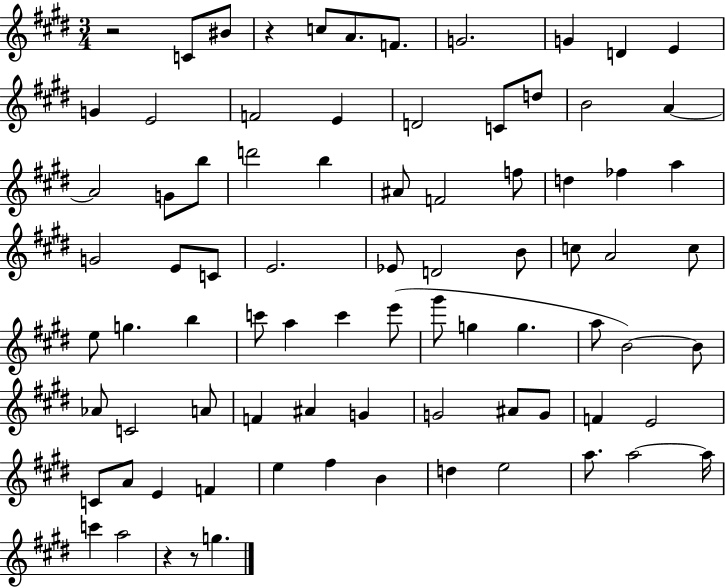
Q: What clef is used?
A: treble